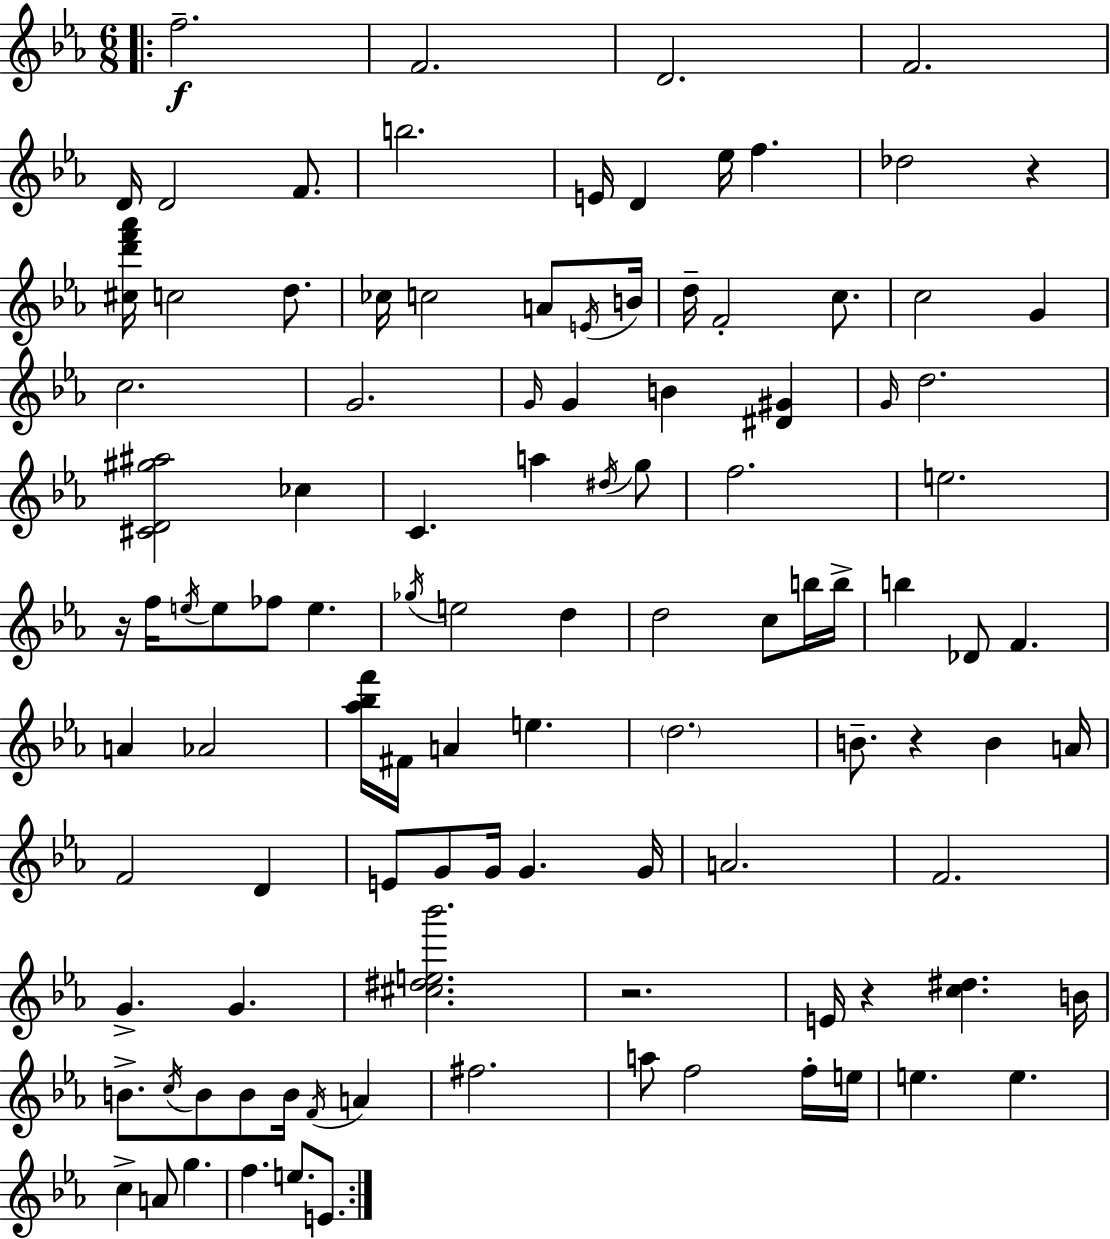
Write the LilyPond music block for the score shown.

{
  \clef treble
  \numericTimeSignature
  \time 6/8
  \key c \minor
  \repeat volta 2 { \bar ".|:" f''2.--\f | f'2. | d'2. | f'2. | \break d'16 d'2 f'8. | b''2. | e'16 d'4 ees''16 f''4. | des''2 r4 | \break <cis'' d''' f''' aes'''>16 c''2 d''8. | ces''16 c''2 a'8 \acciaccatura { e'16 } b'16 | d''16-- f'2-. c''8. | c''2 g'4 | \break c''2. | g'2. | \grace { g'16 } g'4 b'4 <dis' gis'>4 | \grace { g'16 } d''2. | \break <cis' d' gis'' ais''>2 ces''4 | c'4. a''4 \acciaccatura { dis''16 } g''8 | f''2. | e''2. | \break r16 f''16 \acciaccatura { e''16 } e''8 fes''8 e''4. | \acciaccatura { ges''16 } e''2 d''4 | d''2 c''8 b''16 b''16-> | b''4 des'8 f'4. | \break a'4 aes'2 | <aes'' bes'' f'''>16 fis'16 a'4 e''4. | \parenthesize d''2. | b'8.-- r4 b'4 a'16 | \break f'2 d'4 | e'8 g'8 g'16 g'4. g'16 | a'2. | f'2. | \break g'4.-> g'4. | <cis'' dis'' e'' bes'''>2. | r2. | e'16 r4 <c'' dis''>4. b'16 | \break b'8.-> \acciaccatura { c''16 } b'8 b'8 b'16 \acciaccatura { f'16 } a'4 | fis''2. | a''8 f''2 f''16-. e''16 | e''4. e''4. | \break c''4-> a'8 g''4. | f''4. e''8. e'8. | }
}